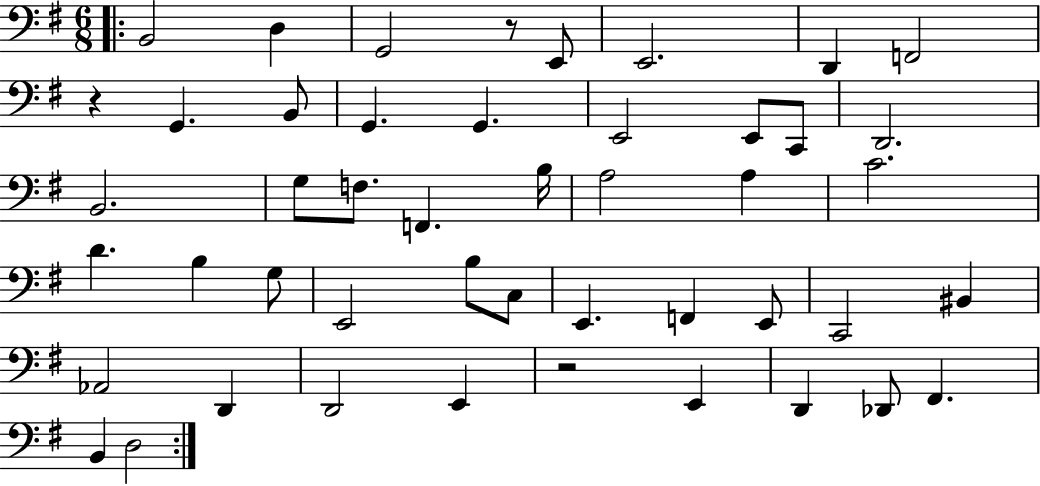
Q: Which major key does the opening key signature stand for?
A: G major